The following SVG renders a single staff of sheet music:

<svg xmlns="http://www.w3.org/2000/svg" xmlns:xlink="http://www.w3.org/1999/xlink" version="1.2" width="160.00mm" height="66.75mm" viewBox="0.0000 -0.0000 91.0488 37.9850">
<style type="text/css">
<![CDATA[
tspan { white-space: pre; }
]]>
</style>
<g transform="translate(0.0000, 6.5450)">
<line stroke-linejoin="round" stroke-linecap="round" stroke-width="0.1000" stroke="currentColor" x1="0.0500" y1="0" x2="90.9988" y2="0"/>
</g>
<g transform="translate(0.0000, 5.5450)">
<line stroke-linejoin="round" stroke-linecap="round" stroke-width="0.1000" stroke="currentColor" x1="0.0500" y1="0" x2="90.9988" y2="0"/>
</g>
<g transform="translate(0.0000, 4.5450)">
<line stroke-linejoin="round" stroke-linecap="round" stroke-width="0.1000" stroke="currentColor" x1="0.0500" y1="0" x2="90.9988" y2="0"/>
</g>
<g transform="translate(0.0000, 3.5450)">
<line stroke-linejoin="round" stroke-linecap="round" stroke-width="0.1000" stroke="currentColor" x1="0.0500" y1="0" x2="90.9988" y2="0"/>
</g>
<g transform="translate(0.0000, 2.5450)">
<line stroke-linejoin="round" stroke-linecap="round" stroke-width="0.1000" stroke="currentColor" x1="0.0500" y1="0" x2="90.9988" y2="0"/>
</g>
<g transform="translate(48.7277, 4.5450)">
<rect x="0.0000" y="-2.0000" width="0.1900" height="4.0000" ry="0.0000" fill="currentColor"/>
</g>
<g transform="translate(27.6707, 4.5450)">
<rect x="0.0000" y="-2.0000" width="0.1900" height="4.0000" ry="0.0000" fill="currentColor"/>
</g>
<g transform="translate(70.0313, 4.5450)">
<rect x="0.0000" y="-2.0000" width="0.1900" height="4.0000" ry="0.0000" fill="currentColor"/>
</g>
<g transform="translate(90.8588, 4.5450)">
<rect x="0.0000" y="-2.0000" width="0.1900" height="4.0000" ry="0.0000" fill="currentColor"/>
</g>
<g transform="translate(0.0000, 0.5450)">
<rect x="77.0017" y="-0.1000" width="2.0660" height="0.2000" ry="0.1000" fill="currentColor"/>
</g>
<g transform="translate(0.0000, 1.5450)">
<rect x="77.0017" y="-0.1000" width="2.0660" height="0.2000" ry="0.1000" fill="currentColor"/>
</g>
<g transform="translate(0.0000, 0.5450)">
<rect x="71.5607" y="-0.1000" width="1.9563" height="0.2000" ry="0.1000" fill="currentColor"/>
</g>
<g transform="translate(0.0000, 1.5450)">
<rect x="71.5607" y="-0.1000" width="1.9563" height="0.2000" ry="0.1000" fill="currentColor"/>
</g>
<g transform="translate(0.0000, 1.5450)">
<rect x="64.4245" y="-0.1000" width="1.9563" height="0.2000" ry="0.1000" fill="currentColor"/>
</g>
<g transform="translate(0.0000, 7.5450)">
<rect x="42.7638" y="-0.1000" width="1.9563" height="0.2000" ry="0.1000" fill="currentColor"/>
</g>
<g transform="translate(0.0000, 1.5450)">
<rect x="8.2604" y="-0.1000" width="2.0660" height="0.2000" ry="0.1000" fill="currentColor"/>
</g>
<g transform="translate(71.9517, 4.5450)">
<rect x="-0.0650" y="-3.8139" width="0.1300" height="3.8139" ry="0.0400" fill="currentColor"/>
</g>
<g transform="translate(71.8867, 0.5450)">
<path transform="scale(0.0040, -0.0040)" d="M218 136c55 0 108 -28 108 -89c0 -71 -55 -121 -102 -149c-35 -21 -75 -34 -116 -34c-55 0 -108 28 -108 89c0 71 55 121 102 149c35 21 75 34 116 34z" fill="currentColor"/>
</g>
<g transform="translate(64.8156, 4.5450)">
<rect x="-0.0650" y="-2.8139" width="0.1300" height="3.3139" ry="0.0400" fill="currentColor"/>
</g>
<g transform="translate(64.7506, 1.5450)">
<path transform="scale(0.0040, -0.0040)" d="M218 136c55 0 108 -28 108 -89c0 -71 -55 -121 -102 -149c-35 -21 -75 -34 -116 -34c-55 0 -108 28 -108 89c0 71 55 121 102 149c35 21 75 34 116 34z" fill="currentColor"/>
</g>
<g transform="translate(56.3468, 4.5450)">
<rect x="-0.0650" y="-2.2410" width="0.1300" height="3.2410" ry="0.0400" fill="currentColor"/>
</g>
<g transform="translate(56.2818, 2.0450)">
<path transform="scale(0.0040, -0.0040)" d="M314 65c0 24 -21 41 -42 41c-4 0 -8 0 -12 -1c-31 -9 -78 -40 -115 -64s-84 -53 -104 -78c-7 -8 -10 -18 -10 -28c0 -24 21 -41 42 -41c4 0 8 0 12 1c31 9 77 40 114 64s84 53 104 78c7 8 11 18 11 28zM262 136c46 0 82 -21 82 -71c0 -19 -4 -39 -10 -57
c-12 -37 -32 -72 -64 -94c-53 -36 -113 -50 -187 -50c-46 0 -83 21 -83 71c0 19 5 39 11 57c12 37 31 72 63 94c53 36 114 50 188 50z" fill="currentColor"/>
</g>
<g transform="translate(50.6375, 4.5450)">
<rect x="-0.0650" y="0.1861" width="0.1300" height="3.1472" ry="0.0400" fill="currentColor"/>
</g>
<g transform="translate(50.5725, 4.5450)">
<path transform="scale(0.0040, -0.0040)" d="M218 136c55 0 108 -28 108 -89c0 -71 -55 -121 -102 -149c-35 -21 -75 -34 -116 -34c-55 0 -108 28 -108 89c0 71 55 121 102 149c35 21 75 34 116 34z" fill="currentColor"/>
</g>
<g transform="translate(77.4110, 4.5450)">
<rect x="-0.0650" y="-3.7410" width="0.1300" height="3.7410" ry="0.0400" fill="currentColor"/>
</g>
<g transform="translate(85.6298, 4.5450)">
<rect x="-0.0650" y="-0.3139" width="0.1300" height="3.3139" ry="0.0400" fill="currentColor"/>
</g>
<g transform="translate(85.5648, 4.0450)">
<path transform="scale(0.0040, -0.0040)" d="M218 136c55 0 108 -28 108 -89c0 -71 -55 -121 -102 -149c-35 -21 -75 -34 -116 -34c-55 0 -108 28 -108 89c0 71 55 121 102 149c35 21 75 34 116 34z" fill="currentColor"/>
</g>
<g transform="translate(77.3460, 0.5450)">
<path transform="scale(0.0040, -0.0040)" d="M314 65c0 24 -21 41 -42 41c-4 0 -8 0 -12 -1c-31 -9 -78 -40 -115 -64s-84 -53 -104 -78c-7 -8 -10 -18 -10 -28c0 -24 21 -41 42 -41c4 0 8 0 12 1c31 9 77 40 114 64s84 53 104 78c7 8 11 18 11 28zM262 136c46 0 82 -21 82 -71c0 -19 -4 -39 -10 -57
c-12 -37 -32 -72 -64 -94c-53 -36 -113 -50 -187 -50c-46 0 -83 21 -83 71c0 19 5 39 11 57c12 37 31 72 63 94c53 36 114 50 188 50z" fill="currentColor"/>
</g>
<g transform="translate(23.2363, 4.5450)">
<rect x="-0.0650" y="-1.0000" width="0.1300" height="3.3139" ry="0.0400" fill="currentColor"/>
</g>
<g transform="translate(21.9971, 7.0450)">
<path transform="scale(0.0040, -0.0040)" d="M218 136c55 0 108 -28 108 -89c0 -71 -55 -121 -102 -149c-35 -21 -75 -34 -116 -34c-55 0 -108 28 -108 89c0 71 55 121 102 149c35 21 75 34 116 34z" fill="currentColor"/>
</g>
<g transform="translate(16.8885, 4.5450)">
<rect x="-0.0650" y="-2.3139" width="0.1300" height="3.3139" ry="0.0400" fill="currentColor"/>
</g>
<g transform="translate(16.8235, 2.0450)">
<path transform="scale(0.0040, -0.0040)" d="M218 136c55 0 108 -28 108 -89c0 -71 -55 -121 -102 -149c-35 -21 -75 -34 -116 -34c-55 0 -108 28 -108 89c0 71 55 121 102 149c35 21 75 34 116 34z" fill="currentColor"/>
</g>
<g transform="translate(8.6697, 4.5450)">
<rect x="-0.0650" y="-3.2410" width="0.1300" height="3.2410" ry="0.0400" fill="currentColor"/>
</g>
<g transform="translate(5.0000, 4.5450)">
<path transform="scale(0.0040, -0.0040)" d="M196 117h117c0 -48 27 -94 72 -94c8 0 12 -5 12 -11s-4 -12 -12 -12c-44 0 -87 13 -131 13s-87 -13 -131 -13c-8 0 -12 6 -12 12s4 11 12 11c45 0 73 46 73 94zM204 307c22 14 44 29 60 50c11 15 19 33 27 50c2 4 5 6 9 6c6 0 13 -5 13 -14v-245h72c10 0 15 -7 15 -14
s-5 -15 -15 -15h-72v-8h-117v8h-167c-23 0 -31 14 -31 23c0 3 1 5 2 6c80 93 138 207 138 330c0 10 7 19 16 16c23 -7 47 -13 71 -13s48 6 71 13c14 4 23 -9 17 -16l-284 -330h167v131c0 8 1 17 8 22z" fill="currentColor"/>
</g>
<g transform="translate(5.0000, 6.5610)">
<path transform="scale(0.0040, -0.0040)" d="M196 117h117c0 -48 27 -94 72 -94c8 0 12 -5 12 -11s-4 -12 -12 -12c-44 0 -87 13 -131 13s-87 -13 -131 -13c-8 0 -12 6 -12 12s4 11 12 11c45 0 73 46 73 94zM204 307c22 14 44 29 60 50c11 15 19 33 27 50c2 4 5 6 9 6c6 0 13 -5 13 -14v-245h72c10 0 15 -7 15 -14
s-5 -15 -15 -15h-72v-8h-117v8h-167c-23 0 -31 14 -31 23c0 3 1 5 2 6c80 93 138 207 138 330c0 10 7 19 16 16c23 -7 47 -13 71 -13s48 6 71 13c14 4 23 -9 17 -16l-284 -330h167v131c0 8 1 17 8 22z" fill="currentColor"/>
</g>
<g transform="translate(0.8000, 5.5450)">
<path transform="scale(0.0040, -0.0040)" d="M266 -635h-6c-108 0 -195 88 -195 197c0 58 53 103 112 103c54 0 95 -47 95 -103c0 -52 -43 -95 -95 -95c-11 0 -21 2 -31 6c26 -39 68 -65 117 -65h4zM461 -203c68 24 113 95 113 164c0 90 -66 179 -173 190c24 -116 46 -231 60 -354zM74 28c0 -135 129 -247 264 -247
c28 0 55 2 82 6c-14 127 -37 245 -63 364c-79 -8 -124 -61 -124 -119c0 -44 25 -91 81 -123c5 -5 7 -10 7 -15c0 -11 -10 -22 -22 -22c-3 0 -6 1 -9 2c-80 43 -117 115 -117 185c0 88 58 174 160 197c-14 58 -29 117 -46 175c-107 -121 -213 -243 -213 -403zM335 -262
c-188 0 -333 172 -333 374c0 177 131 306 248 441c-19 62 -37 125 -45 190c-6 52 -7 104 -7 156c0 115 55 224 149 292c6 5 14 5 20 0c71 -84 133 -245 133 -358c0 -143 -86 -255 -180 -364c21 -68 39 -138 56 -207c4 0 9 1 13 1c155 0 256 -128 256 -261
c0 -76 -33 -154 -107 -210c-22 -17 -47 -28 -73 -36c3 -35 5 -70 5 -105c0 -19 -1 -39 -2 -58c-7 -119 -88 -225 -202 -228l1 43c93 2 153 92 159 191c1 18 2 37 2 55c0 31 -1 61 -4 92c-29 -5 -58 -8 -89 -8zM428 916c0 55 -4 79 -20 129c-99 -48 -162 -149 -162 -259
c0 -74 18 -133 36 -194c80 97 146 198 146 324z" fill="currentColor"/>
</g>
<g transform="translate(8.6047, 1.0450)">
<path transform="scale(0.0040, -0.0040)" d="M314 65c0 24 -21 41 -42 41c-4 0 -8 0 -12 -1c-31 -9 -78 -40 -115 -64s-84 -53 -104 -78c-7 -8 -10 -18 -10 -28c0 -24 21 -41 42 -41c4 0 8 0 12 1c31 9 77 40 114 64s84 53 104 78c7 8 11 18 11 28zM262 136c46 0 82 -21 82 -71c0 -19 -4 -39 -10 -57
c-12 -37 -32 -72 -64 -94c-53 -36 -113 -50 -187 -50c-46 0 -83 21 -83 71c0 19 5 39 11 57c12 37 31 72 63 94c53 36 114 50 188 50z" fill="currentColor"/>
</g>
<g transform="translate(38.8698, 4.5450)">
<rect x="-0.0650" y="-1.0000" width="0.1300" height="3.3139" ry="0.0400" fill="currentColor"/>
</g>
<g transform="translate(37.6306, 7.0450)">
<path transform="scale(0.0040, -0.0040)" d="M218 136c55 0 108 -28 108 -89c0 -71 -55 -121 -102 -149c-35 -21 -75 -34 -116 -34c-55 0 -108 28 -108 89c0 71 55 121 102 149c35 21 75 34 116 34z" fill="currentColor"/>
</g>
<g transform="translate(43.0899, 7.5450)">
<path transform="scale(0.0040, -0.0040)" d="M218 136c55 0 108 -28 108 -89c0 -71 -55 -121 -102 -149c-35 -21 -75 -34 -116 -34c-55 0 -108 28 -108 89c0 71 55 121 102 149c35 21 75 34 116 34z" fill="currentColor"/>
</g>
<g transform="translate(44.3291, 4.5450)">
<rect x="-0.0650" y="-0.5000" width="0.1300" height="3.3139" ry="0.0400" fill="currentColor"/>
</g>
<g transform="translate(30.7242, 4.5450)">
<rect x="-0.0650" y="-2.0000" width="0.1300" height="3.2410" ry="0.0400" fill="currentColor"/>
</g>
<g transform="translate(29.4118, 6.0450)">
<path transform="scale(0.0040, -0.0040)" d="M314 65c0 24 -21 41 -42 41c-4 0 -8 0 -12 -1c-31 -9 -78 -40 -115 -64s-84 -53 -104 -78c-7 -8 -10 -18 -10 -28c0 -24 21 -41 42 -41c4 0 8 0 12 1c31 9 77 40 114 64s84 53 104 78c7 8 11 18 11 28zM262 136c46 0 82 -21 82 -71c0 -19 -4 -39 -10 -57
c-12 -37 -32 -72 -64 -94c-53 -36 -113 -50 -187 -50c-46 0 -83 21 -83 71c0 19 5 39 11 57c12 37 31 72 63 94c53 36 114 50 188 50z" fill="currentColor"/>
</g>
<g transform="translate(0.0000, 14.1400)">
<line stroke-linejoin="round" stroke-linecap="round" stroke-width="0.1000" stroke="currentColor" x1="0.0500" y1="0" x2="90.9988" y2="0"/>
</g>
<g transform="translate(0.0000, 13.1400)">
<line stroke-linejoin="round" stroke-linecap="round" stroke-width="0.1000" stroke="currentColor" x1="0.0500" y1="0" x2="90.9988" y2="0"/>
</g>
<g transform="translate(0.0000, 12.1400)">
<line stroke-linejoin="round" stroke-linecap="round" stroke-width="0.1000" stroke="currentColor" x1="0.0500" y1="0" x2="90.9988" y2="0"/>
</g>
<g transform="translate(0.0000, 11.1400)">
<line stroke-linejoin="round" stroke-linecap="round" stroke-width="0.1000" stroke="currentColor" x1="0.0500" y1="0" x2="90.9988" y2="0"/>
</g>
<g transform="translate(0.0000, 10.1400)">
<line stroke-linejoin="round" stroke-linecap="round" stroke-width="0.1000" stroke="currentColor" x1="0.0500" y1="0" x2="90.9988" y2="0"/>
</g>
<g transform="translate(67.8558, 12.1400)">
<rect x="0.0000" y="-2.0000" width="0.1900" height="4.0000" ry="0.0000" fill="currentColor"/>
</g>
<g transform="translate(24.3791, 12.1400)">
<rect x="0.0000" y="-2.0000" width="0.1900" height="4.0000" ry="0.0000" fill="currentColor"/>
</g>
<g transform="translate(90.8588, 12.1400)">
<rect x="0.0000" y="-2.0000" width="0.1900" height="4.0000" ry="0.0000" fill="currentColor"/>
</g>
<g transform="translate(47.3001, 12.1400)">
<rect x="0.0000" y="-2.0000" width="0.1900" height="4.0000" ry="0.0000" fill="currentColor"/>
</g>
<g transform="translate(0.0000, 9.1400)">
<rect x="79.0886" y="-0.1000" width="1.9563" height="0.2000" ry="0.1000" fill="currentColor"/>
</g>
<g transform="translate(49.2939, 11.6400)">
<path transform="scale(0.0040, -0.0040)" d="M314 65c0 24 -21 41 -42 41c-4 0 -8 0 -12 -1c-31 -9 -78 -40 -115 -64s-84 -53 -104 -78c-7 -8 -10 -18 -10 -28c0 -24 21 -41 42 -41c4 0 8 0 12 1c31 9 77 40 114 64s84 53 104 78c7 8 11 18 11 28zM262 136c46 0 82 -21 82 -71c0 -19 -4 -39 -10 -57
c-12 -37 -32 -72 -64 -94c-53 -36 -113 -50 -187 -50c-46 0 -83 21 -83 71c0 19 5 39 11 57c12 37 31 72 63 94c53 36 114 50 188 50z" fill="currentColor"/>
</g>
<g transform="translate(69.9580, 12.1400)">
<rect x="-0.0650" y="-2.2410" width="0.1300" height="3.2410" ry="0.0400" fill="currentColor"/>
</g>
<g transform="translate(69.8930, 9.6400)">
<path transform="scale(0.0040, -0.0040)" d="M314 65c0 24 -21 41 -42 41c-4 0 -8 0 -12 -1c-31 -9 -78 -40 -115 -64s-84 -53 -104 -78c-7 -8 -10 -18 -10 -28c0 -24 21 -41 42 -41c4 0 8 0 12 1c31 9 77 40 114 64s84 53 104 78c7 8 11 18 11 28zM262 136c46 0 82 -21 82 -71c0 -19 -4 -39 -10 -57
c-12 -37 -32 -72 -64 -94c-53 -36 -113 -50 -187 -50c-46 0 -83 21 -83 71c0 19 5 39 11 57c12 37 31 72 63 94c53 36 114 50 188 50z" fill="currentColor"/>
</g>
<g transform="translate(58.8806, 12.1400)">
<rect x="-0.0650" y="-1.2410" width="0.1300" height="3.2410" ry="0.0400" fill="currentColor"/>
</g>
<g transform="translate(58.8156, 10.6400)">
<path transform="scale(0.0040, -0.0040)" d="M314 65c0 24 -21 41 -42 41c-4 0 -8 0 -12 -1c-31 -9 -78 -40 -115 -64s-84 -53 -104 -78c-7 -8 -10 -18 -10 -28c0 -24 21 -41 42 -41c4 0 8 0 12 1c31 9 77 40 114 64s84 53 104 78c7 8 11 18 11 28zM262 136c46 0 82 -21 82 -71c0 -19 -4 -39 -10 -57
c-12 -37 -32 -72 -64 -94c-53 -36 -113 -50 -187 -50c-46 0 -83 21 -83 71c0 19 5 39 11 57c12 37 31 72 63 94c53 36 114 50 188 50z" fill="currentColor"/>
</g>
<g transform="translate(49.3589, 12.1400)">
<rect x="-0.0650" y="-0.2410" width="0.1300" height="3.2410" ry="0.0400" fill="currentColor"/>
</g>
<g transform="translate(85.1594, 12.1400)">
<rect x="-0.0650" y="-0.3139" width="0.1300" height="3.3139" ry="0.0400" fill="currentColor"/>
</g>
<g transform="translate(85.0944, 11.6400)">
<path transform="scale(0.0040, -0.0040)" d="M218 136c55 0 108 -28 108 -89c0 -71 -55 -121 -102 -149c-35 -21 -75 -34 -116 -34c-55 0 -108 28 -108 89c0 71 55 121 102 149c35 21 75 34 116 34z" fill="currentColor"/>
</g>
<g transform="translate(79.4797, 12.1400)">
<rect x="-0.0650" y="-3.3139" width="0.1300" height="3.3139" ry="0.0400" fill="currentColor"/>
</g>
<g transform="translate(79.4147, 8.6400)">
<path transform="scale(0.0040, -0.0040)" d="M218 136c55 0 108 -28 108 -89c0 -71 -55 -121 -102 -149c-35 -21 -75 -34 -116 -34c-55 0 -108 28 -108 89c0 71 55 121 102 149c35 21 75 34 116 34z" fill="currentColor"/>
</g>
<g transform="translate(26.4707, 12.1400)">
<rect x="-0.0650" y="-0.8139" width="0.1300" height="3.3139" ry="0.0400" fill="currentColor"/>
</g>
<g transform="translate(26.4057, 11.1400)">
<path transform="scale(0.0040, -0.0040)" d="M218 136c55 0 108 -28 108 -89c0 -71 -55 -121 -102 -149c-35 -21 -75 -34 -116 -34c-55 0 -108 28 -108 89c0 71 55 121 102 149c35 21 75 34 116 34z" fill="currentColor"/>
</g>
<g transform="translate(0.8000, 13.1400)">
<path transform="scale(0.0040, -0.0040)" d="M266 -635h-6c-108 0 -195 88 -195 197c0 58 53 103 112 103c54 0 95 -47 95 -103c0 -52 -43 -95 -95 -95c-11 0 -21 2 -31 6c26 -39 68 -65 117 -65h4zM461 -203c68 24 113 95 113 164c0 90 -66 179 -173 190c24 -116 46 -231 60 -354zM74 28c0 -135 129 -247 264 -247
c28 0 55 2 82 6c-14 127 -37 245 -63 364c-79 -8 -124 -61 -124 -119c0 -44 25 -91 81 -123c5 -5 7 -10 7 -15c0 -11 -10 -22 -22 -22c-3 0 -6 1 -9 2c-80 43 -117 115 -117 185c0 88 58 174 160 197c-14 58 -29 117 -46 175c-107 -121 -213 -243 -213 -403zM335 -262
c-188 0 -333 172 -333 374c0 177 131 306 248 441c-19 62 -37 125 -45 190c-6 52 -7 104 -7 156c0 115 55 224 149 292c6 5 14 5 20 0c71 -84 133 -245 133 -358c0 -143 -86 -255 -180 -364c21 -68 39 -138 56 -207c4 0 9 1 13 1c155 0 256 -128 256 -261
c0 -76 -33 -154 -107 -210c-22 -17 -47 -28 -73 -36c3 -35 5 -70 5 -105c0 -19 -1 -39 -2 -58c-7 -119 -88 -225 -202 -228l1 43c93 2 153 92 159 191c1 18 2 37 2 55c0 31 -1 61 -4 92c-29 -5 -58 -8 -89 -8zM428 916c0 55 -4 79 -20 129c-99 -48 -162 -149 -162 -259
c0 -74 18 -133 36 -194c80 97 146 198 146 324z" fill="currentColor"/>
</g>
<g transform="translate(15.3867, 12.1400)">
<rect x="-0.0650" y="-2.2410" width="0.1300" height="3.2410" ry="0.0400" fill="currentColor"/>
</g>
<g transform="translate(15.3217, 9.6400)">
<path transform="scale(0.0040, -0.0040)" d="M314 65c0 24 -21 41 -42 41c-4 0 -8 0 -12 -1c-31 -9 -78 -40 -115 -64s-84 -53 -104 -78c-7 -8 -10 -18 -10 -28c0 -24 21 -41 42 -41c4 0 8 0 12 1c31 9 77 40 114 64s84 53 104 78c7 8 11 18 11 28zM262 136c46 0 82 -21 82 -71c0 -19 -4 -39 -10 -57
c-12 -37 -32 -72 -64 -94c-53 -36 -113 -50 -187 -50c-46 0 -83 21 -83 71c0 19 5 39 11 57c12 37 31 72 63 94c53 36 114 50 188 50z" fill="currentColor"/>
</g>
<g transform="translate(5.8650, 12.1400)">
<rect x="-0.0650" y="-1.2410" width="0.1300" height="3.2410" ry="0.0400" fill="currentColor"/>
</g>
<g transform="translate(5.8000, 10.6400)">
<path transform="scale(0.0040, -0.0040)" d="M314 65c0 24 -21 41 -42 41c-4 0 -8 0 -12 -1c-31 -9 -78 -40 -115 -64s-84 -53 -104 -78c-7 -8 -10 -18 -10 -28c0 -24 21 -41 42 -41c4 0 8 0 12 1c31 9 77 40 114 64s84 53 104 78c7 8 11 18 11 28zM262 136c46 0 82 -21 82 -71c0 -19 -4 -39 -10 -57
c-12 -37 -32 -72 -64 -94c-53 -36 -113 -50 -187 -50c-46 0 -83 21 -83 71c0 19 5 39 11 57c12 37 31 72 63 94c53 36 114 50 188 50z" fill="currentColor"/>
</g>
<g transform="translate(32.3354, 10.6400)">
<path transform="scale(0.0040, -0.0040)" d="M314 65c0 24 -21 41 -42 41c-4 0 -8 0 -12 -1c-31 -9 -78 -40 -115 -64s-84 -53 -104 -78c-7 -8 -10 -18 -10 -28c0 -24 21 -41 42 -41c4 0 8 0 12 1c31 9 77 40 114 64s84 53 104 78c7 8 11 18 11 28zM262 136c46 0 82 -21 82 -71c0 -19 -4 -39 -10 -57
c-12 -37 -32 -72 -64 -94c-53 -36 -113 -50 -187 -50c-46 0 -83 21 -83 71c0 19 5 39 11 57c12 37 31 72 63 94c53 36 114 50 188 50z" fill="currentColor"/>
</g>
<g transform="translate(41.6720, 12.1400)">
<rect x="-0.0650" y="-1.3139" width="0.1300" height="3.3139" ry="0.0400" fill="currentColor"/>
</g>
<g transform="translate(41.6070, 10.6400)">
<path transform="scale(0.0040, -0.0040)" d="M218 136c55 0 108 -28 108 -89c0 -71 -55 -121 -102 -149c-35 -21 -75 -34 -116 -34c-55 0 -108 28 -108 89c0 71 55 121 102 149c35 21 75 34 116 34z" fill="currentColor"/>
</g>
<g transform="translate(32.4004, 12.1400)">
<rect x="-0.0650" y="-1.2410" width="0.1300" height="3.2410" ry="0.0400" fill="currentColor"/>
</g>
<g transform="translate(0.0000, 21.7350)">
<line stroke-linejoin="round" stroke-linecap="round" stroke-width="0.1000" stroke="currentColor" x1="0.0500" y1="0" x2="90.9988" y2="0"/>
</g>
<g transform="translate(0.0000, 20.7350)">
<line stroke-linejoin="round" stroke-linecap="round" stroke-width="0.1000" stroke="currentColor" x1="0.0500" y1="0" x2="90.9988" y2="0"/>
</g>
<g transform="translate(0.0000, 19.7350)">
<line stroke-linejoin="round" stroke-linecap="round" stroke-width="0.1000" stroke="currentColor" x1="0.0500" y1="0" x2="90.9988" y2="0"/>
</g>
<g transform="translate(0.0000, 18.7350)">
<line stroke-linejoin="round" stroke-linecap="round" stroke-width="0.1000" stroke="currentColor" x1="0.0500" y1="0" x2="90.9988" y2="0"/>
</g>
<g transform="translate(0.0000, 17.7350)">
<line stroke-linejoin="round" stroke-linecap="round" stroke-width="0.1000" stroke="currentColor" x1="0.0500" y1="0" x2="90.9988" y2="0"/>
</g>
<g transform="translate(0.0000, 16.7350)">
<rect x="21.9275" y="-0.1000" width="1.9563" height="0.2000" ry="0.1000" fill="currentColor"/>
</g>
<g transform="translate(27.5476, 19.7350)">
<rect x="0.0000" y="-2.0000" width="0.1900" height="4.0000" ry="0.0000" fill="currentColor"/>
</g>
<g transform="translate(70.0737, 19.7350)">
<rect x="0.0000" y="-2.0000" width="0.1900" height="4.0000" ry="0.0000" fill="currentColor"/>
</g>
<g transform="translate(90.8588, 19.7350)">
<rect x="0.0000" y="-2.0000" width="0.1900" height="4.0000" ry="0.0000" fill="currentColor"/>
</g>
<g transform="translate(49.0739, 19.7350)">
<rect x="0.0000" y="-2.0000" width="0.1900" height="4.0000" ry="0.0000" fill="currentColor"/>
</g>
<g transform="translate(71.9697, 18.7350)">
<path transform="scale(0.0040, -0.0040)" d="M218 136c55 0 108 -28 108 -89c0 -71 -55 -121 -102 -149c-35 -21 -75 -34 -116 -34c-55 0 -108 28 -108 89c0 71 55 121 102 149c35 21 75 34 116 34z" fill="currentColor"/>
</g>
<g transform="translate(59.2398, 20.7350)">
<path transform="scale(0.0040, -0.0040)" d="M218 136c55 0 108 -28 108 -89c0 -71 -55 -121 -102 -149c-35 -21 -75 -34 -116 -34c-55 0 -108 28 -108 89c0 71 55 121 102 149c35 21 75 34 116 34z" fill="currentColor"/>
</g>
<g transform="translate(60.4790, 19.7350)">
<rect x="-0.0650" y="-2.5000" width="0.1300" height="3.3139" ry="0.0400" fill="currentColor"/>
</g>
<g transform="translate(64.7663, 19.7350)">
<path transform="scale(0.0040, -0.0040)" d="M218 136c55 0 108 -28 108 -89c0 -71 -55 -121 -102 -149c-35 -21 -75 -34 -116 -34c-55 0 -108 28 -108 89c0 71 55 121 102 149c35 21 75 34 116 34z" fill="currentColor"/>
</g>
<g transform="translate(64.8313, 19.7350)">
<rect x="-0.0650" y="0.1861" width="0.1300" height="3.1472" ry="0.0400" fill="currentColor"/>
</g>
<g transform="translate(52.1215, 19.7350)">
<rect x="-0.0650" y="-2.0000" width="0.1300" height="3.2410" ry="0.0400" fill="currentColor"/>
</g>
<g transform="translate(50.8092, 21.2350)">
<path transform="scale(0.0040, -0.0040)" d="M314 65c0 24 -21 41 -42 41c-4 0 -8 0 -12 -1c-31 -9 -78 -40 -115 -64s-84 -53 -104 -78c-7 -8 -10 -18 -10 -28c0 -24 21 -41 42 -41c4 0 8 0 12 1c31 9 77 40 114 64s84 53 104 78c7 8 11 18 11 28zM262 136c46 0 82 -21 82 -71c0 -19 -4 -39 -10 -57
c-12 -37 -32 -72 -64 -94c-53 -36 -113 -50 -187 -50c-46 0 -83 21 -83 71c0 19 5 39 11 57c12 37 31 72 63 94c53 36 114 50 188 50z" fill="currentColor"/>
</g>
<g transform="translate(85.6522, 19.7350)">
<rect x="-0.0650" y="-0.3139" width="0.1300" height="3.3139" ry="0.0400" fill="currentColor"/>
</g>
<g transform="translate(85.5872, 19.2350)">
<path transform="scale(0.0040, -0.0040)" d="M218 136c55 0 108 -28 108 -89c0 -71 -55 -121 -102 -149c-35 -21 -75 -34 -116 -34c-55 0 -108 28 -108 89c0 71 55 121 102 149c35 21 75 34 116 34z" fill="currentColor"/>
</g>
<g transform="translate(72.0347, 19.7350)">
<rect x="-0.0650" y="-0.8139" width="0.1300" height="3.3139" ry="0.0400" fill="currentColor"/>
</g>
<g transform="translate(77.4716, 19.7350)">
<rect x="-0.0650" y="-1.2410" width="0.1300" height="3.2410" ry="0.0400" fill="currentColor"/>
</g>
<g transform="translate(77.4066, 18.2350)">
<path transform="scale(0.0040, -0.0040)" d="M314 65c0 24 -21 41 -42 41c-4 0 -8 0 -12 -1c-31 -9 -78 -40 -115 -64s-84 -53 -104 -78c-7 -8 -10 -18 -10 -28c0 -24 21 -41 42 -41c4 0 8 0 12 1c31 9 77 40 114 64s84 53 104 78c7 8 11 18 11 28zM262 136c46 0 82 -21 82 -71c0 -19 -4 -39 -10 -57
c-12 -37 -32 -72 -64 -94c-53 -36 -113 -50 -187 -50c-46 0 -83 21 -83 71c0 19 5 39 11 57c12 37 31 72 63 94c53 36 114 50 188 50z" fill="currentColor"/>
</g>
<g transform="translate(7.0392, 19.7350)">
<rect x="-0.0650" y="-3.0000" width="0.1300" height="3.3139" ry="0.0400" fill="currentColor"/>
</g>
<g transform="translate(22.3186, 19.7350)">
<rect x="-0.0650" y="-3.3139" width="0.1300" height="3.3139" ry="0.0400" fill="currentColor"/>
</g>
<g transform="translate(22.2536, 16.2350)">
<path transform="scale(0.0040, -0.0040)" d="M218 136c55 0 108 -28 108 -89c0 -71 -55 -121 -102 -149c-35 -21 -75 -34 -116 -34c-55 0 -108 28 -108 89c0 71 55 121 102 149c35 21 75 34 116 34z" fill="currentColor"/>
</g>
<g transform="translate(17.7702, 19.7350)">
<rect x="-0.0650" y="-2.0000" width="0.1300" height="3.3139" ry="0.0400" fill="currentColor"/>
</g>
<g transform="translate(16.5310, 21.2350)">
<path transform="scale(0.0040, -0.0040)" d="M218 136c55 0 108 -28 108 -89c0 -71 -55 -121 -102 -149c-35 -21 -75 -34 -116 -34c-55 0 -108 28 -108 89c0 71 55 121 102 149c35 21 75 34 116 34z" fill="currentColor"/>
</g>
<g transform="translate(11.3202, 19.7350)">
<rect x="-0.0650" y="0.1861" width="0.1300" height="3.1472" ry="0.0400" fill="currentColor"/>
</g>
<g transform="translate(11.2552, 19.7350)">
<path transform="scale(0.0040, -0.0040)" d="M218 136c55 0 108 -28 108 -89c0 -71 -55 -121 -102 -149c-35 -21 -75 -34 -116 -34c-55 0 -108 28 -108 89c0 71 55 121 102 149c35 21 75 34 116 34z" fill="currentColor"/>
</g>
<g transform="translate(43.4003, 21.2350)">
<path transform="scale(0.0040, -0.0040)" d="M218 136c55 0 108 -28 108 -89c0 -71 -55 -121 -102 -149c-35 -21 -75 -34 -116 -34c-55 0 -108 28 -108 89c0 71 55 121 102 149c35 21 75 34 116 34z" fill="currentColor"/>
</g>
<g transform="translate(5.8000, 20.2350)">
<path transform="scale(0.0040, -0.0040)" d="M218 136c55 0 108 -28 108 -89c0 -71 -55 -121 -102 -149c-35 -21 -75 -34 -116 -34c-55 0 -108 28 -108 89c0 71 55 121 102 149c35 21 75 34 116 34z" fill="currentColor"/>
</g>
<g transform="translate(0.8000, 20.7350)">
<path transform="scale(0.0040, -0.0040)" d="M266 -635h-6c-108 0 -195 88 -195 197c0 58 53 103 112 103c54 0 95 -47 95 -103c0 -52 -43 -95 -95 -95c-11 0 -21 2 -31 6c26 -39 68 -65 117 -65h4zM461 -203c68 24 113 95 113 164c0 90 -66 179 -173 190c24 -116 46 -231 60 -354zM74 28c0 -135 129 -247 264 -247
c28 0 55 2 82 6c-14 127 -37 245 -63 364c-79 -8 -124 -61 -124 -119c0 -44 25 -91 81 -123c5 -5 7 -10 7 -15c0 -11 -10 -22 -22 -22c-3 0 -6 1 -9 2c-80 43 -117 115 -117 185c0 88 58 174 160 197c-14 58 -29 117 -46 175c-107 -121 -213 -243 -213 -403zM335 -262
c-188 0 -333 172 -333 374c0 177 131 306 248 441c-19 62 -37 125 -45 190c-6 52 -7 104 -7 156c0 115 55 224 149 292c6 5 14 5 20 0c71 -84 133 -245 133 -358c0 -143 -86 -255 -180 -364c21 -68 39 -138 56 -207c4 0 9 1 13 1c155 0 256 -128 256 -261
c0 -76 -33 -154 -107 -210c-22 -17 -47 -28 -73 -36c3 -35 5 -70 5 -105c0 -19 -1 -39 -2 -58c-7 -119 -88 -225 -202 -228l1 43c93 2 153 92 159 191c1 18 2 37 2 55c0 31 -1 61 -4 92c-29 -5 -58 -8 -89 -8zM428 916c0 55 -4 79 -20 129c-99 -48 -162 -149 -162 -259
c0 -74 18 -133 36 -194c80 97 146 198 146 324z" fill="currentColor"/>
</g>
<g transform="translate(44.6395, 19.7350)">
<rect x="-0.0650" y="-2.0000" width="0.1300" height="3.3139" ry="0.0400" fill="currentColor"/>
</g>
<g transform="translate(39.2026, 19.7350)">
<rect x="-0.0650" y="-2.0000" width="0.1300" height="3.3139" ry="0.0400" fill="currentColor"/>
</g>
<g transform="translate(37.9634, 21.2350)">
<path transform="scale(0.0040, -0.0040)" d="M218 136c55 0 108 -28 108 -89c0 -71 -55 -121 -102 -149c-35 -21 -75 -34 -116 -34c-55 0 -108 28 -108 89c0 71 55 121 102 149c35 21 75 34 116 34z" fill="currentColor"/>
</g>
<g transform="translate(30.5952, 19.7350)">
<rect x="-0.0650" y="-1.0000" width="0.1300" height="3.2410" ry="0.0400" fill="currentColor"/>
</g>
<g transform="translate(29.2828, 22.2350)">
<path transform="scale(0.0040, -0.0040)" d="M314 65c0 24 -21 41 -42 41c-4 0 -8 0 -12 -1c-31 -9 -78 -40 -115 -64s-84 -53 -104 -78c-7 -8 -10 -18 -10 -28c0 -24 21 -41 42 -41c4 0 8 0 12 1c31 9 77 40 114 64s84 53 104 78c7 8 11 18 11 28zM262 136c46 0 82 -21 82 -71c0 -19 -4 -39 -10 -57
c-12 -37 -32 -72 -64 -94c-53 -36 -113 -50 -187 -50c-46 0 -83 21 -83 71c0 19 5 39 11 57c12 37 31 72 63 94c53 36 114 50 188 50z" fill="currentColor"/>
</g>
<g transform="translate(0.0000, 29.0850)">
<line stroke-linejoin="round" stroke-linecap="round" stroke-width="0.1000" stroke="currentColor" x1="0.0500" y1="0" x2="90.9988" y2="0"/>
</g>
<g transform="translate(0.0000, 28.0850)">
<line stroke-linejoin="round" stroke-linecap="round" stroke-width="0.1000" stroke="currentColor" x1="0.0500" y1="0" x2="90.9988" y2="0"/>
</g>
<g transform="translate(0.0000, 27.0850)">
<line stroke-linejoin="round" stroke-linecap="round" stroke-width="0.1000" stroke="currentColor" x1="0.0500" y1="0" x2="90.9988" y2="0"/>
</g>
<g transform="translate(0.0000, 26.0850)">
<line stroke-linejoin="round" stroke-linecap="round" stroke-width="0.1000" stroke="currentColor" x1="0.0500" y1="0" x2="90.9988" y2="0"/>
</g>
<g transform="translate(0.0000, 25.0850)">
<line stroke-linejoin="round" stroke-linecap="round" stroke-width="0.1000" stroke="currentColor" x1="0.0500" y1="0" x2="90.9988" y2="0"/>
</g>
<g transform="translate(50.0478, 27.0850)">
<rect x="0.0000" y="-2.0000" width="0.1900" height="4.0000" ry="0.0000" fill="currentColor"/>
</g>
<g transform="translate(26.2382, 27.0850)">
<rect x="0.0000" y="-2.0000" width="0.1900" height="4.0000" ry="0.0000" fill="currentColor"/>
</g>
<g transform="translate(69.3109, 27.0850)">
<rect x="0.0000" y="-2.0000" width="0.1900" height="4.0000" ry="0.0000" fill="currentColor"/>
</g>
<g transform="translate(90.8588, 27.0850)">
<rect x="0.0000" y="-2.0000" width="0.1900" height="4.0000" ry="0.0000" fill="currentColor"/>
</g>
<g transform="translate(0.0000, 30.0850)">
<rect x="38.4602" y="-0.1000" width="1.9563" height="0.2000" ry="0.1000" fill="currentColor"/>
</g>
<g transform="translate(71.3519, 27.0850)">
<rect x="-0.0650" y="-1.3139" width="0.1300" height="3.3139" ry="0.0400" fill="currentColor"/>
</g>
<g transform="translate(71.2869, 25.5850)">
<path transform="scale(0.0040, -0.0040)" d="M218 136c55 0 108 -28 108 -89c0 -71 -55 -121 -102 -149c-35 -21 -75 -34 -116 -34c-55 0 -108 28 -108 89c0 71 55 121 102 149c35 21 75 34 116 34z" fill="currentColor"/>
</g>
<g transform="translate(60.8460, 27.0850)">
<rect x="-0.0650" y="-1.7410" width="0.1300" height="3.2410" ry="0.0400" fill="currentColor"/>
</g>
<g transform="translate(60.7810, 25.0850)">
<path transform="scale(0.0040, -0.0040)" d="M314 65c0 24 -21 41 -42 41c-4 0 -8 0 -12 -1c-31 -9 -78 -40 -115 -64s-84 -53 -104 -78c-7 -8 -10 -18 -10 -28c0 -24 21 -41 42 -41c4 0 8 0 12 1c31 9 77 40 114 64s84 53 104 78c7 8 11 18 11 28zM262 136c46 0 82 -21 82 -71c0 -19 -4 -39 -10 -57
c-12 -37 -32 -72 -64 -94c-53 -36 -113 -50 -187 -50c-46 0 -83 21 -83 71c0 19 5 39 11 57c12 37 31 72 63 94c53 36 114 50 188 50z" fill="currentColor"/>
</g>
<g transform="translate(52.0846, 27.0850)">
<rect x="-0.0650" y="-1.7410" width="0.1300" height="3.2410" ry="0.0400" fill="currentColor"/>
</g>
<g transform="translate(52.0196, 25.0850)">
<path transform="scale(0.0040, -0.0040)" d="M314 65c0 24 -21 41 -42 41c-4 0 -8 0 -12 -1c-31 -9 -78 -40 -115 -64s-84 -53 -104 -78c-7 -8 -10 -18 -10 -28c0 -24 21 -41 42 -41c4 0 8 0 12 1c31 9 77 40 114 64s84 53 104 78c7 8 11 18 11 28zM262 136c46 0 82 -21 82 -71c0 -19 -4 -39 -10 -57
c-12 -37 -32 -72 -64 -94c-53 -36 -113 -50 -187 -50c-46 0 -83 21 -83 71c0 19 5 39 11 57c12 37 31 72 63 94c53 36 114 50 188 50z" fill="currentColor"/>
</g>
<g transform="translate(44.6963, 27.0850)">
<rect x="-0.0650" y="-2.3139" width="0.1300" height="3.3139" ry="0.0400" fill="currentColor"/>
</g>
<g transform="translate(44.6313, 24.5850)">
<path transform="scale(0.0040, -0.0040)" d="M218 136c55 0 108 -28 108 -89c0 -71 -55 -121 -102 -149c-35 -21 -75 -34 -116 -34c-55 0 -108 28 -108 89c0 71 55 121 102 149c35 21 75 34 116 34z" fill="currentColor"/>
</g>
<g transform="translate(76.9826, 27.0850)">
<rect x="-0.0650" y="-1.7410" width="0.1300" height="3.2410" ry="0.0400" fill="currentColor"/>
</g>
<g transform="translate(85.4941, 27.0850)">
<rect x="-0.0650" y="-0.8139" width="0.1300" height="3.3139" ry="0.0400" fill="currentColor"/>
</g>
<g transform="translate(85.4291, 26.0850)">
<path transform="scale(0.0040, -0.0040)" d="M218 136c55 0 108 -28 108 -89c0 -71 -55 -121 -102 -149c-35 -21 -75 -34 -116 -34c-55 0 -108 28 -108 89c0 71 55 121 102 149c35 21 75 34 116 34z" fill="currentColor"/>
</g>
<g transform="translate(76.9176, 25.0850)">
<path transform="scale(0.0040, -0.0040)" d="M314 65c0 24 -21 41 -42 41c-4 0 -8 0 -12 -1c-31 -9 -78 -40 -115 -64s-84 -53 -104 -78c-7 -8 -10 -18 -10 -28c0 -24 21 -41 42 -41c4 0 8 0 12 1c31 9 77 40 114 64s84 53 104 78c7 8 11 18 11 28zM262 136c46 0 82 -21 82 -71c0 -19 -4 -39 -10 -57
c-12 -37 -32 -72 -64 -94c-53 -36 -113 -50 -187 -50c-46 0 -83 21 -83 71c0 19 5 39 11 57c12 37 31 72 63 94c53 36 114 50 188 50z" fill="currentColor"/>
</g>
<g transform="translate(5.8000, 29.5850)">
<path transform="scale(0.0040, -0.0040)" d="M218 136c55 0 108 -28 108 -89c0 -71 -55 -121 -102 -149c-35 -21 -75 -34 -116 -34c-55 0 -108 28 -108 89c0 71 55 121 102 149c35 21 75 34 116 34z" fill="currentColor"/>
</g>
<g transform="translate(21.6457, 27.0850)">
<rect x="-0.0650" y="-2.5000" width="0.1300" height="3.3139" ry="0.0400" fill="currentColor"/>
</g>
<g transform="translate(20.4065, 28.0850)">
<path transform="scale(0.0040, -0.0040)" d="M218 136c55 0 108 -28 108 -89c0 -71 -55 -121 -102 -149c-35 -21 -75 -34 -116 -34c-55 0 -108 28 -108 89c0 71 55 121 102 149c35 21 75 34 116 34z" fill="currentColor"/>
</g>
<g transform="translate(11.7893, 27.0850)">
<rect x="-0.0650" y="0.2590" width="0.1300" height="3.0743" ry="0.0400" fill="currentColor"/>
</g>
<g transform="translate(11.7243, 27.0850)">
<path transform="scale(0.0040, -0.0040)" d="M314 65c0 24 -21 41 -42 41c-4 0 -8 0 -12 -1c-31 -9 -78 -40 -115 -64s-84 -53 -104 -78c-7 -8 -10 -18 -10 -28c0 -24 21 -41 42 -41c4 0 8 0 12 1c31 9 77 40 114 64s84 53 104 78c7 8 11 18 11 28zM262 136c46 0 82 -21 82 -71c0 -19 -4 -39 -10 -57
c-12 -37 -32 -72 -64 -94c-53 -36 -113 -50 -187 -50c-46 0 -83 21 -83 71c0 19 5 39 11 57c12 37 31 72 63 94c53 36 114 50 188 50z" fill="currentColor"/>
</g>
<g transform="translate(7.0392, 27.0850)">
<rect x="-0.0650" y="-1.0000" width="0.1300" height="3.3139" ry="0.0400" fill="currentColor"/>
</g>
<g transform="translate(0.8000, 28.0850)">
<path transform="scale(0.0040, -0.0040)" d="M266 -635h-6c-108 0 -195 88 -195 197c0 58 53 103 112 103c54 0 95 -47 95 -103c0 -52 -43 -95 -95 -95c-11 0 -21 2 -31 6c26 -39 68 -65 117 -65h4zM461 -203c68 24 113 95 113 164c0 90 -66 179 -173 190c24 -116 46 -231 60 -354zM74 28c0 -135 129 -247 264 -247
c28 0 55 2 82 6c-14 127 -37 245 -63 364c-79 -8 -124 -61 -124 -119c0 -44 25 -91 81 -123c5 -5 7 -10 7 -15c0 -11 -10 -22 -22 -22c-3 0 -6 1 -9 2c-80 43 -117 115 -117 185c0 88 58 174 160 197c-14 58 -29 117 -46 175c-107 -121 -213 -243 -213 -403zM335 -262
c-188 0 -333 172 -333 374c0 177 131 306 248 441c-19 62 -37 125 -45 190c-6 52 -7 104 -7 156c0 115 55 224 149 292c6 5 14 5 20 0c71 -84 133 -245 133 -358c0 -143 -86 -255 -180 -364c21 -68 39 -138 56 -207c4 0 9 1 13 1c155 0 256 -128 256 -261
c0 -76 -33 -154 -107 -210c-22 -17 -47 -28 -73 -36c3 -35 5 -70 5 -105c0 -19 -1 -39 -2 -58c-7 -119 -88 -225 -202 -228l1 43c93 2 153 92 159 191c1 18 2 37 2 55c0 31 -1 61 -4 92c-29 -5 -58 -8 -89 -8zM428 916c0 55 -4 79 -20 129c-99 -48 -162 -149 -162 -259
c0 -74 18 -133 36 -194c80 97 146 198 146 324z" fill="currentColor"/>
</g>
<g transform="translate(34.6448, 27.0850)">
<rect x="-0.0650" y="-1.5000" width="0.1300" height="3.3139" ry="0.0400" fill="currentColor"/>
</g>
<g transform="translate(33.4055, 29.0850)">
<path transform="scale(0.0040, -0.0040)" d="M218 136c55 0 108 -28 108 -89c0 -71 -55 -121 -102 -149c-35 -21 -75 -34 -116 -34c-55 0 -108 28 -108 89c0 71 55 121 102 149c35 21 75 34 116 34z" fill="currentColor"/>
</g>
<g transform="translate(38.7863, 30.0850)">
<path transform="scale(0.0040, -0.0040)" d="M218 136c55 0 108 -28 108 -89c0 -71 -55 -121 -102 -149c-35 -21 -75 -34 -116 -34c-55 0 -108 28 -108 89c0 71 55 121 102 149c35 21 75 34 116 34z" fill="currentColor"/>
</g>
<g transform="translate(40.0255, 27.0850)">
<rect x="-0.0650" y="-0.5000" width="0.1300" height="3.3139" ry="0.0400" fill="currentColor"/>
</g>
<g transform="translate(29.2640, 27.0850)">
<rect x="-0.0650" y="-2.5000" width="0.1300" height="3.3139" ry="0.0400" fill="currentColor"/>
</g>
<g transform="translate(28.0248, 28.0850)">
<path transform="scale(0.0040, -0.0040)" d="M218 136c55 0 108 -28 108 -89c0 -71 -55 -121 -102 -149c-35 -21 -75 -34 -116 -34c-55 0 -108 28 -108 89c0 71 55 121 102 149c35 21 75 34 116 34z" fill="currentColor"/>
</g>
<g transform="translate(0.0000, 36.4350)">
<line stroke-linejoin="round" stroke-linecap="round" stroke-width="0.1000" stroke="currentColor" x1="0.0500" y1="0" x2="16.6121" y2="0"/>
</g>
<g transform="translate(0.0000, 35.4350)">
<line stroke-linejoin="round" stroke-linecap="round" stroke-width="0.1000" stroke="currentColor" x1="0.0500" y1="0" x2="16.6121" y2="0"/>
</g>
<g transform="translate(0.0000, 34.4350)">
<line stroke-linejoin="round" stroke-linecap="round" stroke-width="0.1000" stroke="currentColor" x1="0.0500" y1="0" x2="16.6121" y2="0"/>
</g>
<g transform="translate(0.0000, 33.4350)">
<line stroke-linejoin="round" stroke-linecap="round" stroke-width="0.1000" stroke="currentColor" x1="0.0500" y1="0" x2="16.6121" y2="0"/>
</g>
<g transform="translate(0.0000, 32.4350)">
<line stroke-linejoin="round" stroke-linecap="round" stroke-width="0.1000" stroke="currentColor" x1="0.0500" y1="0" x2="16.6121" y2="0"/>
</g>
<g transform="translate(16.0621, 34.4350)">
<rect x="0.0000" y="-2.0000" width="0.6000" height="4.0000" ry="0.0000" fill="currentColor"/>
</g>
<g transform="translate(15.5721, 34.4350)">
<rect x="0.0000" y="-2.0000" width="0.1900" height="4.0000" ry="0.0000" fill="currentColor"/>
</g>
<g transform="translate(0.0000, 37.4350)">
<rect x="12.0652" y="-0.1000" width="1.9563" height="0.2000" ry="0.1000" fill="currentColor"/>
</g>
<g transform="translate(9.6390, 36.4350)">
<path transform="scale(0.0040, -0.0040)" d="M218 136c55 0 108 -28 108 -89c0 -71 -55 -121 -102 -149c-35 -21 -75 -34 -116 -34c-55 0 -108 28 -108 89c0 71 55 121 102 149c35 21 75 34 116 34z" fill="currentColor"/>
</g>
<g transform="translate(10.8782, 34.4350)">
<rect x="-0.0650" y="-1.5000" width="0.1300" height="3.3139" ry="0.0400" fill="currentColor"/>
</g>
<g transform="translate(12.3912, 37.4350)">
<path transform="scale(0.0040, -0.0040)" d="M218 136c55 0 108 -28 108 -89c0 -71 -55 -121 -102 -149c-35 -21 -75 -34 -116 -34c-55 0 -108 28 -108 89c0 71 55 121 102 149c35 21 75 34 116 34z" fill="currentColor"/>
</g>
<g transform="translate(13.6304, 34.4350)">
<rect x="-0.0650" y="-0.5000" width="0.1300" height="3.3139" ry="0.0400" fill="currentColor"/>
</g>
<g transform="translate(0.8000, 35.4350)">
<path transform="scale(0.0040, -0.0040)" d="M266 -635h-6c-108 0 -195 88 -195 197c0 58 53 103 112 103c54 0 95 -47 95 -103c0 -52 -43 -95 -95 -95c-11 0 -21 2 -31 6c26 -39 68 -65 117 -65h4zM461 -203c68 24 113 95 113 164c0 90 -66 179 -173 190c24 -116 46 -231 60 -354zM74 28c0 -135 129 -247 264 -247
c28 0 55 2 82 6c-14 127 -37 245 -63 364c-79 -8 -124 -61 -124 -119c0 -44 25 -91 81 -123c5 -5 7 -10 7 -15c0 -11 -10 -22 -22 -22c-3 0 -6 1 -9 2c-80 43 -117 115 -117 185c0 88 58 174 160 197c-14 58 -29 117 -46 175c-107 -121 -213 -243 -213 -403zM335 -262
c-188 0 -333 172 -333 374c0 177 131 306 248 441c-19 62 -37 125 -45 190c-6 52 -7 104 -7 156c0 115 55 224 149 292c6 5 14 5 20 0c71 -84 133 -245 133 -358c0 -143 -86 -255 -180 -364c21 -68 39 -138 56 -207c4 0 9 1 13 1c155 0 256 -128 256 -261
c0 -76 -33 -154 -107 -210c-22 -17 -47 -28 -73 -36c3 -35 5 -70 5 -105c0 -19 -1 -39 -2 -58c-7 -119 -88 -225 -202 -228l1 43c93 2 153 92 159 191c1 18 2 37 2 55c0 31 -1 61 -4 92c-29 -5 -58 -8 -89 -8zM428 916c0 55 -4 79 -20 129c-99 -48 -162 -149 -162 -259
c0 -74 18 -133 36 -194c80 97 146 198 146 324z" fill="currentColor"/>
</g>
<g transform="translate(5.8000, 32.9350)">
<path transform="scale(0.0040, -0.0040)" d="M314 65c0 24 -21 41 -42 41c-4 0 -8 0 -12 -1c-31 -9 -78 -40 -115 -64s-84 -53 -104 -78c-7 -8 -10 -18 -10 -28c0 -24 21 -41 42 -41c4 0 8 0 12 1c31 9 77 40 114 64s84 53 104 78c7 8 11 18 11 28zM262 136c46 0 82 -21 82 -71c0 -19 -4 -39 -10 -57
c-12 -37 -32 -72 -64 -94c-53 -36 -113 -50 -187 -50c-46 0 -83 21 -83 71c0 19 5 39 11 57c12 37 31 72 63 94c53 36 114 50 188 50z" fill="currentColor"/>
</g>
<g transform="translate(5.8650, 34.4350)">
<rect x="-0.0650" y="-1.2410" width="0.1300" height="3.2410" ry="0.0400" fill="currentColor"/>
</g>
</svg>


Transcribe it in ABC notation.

X:1
T:
M:4/4
L:1/8
K:C
b4 g2 D2 | F4 D2 C2 | B2 g4 a2 | c'2 c'4 c2 |
e4 g4 | d2 e4 e2 | c4 e4 | g4 b2 c2 |
A2 B2 F2 b2 | D4 F2 F2 | F4 G2 B2 | d2 e4 c2 |
D2 B4 G2 | G2 E2 C2 g2 | f4 f4 | e2 f4 d2 |
e4 E2 C2 |]